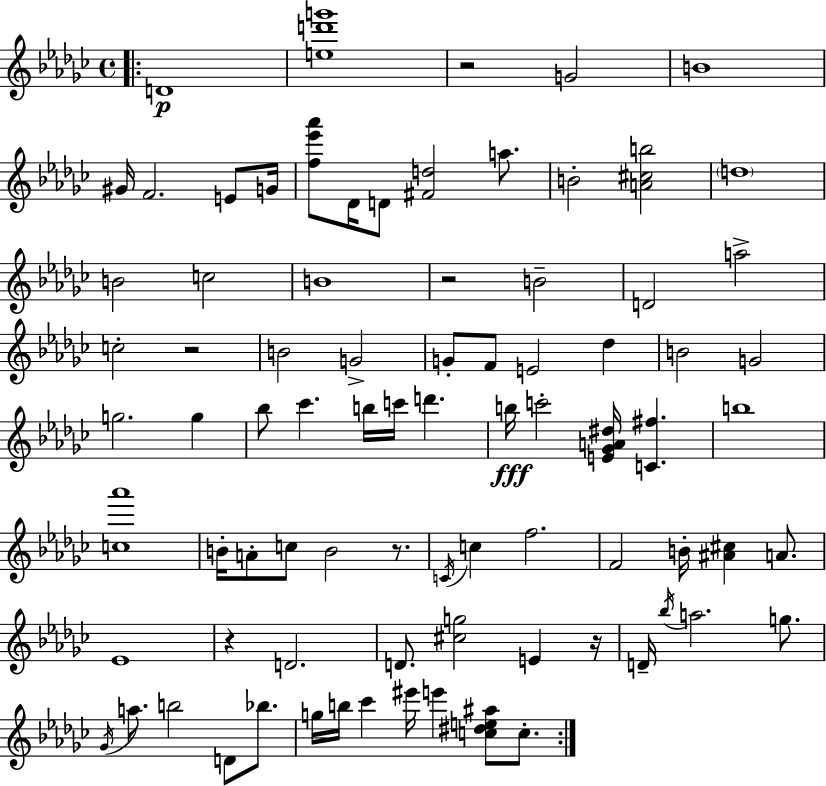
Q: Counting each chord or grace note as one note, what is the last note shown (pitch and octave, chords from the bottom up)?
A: C5